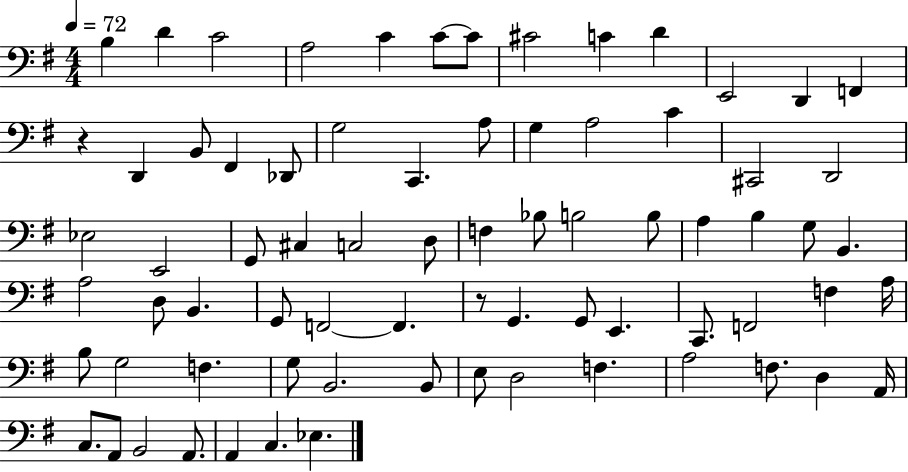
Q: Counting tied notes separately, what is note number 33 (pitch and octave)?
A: Bb3